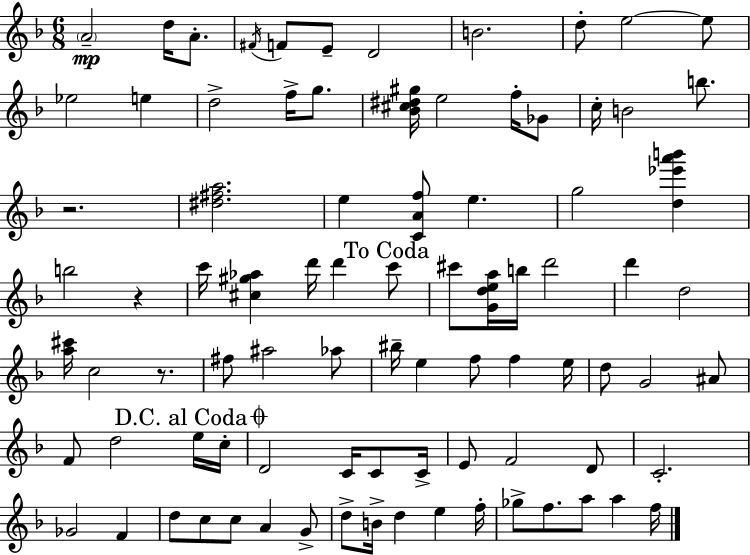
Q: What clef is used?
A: treble